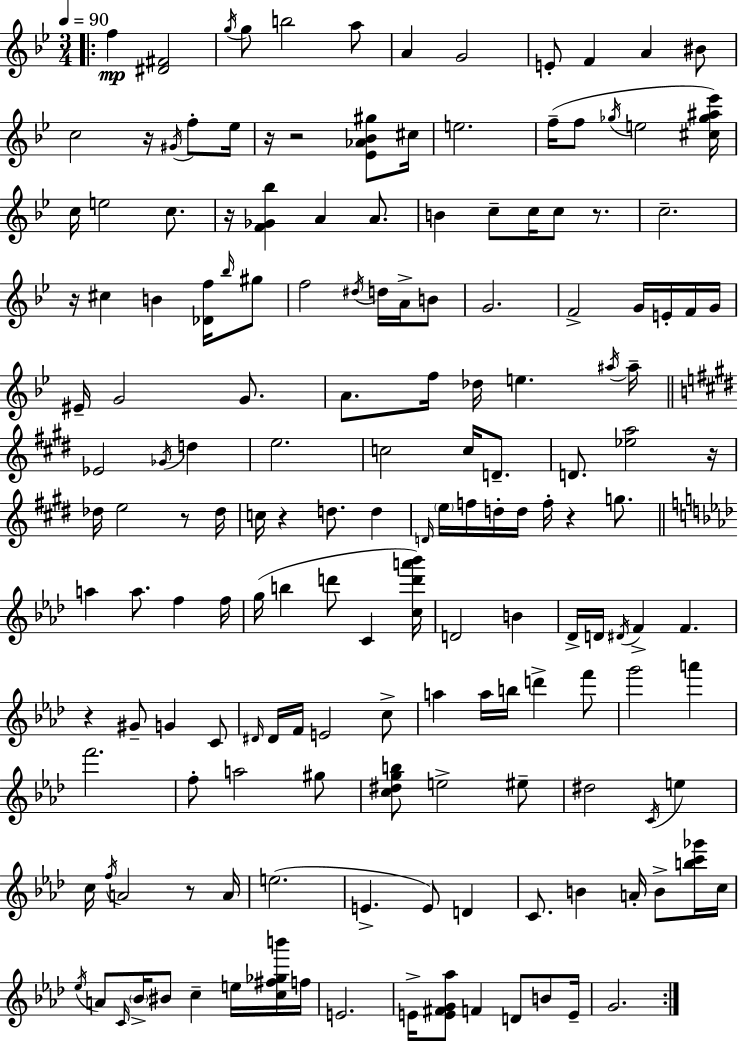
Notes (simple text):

F5/q [D#4,F#4]/h {G5/s} G5/e B5/h A5/e A4/q G4/h E4/e F4/q A4/q B#4/e C5/h R/s {G#4/s} F5/e Eb5/s R/s R/h [Eb4,Ab4,Bb4,G#5]/e C#5/s E5/h. F5/s F5/e {Gb5/s} E5/h [C#5,Gb5,A#5,Eb6]/s C5/s E5/h C5/e. R/s [F4,Gb4,Bb5]/q A4/q A4/e. B4/q C5/e C5/s C5/e R/e. C5/h. R/s C#5/q B4/q [Db4,F5]/s {Bb5/s} G#5/e F5/h {D#5/s} D5/s A4/s B4/e G4/h. F4/h G4/s E4/s F4/s G4/s E#4/s G4/h G4/e. A4/e. F5/s Db5/s E5/q. {A#5/s} A#5/s Eb4/h {Gb4/s} D5/q E5/h. C5/h C5/s D4/e. D4/e. [Eb5,A5]/h R/s Db5/s E5/h R/e Db5/s C5/s R/q D5/e. D5/q {D4/s} E5/s F5/s D5/s D5/s F5/s R/q G5/e. A5/q A5/e. F5/q F5/s G5/s B5/q D6/e C4/q [C5,D6,A6,Bb6]/s D4/h B4/q Db4/s D4/s {D#4/s} F4/q F4/q. R/q G#4/e G4/q C4/e {D#4/s} D#4/s F4/s E4/h C5/e A5/q A5/s B5/s D6/q F6/e G6/h A6/q F6/h. F5/e A5/h G#5/e [C5,D#5,G5,B5]/e E5/h E#5/e D#5/h {C4/s} E5/q C5/s {F5/s} A4/h R/e A4/s E5/h. E4/q. E4/e D4/q C4/e. B4/q A4/s B4/e [B5,C6,Gb6]/s C5/s {Eb5/s} A4/e {C4/s} Bb4/s B#4/e C5/q E5/s [C5,F#5,Gb5,B6]/s F5/s E4/h. E4/s [E4,F#4,G4,Ab5]/e F4/q D4/e B4/e E4/s G4/h.